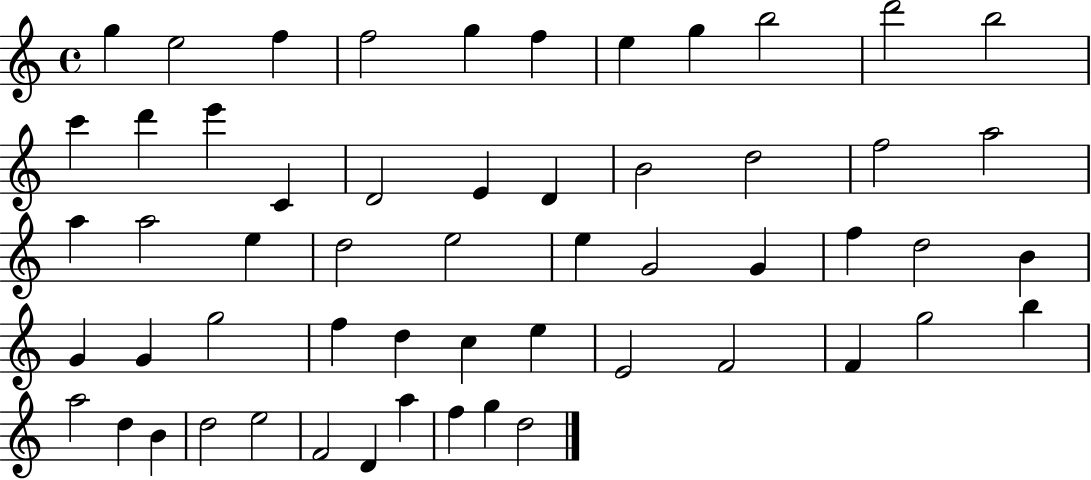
G5/q E5/h F5/q F5/h G5/q F5/q E5/q G5/q B5/h D6/h B5/h C6/q D6/q E6/q C4/q D4/h E4/q D4/q B4/h D5/h F5/h A5/h A5/q A5/h E5/q D5/h E5/h E5/q G4/h G4/q F5/q D5/h B4/q G4/q G4/q G5/h F5/q D5/q C5/q E5/q E4/h F4/h F4/q G5/h B5/q A5/h D5/q B4/q D5/h E5/h F4/h D4/q A5/q F5/q G5/q D5/h